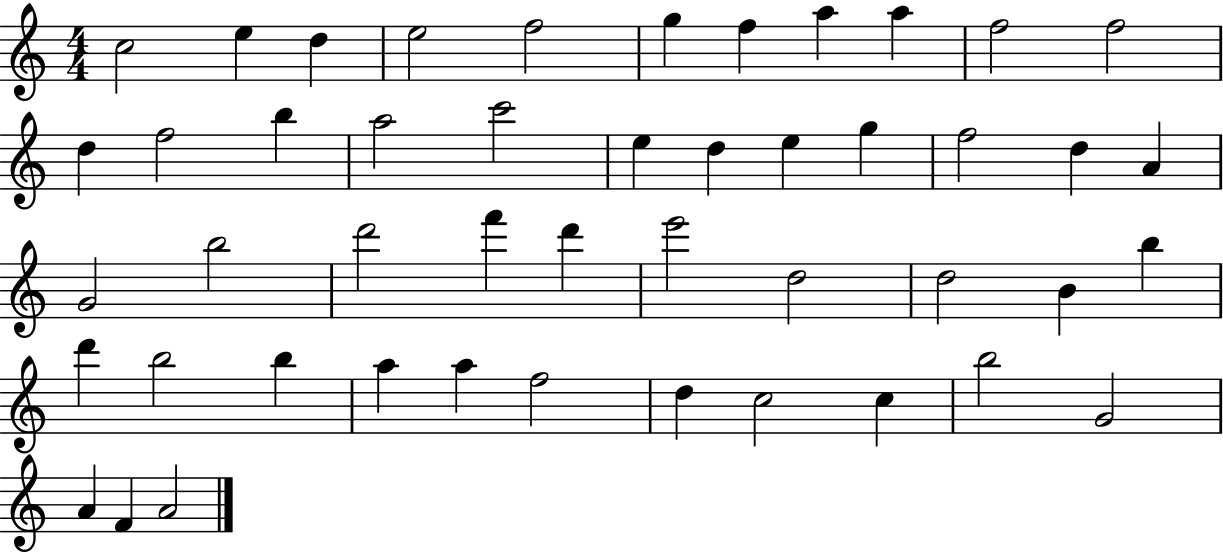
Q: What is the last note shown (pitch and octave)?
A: A4